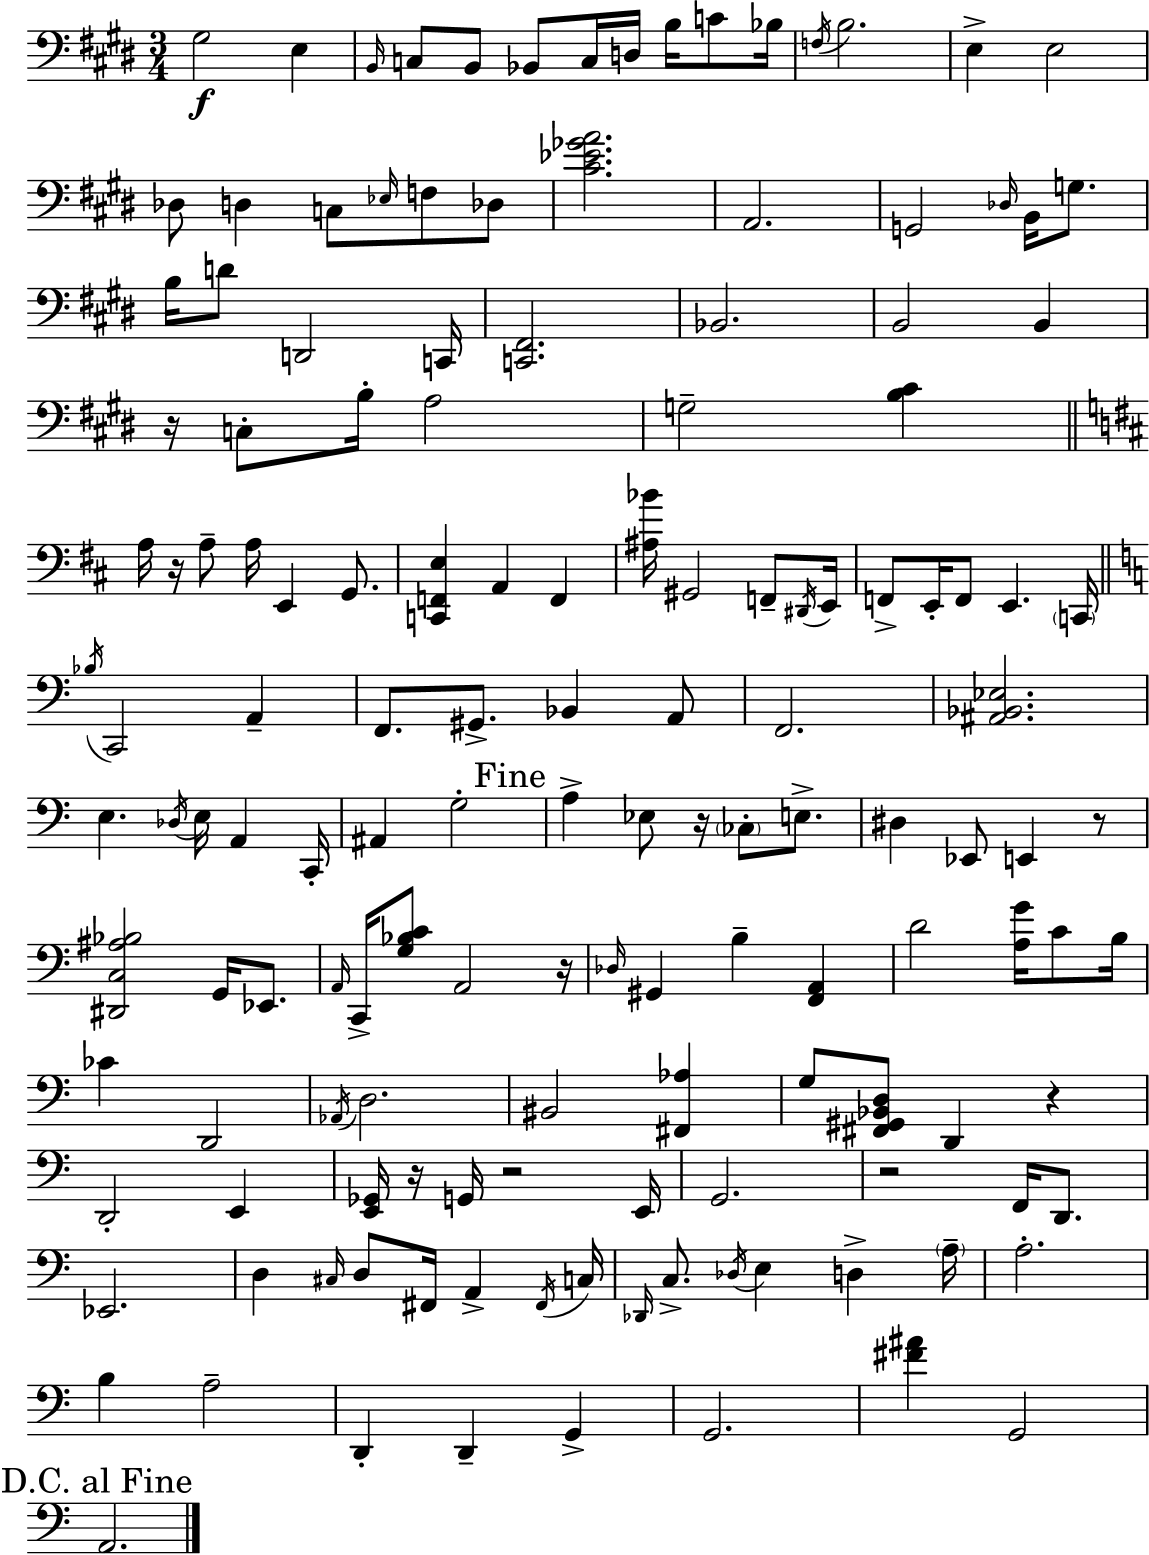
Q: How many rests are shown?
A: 9